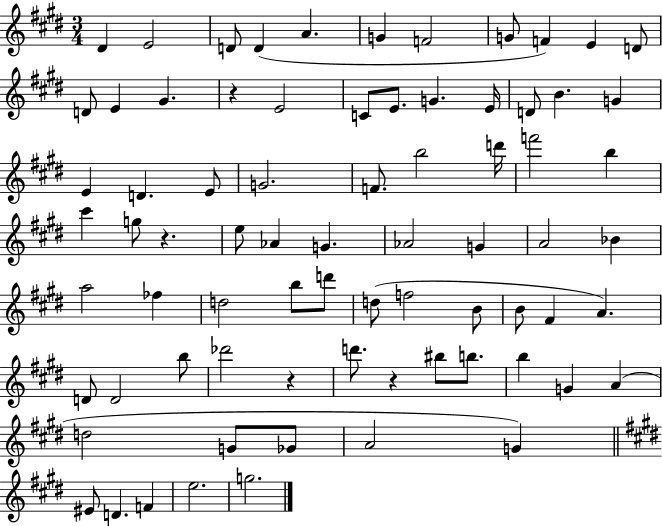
{
  \clef treble
  \numericTimeSignature
  \time 3/4
  \key e \major
  dis'4 e'2 | d'8 d'4( a'4. | g'4 f'2 | g'8 f'4) e'4 d'8 | \break d'8 e'4 gis'4. | r4 e'2 | c'8 e'8. g'4. e'16 | d'8 b'4. g'4 | \break e'4 d'4. e'8 | g'2. | f'8. b''2 d'''16 | f'''2 b''4 | \break cis'''4 g''8 r4. | e''8 aes'4 g'4. | aes'2 g'4 | a'2 bes'4 | \break a''2 fes''4 | d''2 b''8 d'''8 | d''8( f''2 b'8 | b'8 fis'4 a'4.) | \break d'8 d'2 b''8 | des'''2 r4 | d'''8. r4 bis''8 b''8. | b''4 g'4 a'4( | \break d''2 g'8 ges'8 | a'2 g'4) | \bar "||" \break \key e \major eis'8 d'4. f'4 | e''2. | g''2. | \bar "|."
}